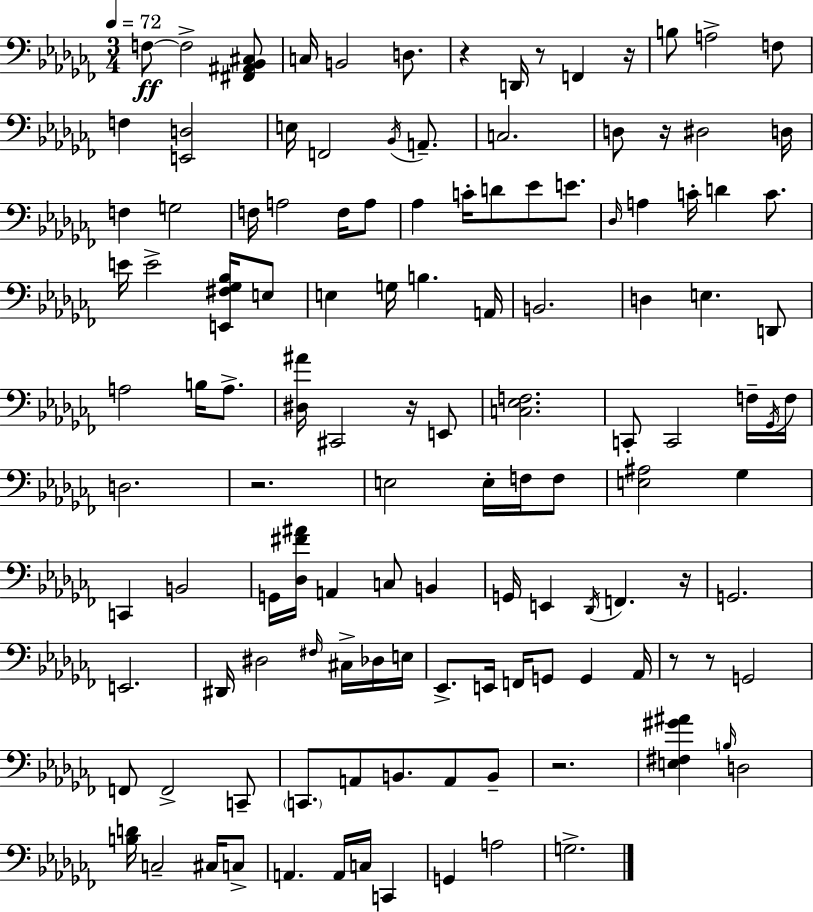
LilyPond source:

{
  \clef bass
  \numericTimeSignature
  \time 3/4
  \key aes \minor
  \tempo 4 = 72
  f8~\ff f2-> <fis, ais, bes, cis>8 | c16 b,2 d8. | r4 d,16 r8 f,4 r16 | b8 a2-> f8 | \break f4 <e, d>2 | e16 f,2 \acciaccatura { bes,16 } a,8.-- | c2. | d8 r16 dis2 d16 | \break f4 g2 | f16 a2 f16 a8 | aes4 c'16-. d'8 ees'8 e'8. | \grace { des16 } a4 c'16-. d'4 c'8. | \break e'16 e'2-> <e, fis ges bes>16 e8 | e4 g16 b4. a,16 | b,2. | d4 e4. d,8 | \break a2 b16 a8.-> | <dis ais'>16 cis,2 r16 e,8 | <c ees f>2. | c,8-. c,2 f16-- \acciaccatura { ges,16 } f16 | \break d2. | r2. | e2 e16-. f16 f8 | <e ais>2 ges4 | \break c,4 b,2 | g,16 <des fis' ais'>16 a,4 c8 b,4 | g,16 e,4 \acciaccatura { des,16 } f,4. r16 | g,2. | \break e,2. | dis,16 dis2 \grace { fis16 } cis16-> des16 e16 | ees,8.-> e,16 f,16 g,8 g,4 aes,16 | r8 r8 g,2 | \break f,8 f,2-> c,8-- | \parenthesize c,8. a,8 b,8. a,8 b,8-- | r2. | <e fis gis' ais'>4 \grace { b16 } d2 | \break <b d'>16 c2-- cis16 c8-> | a,4. a,16 c16 c,4 | g,4 a2 | g2.-> | \break \bar "|."
}